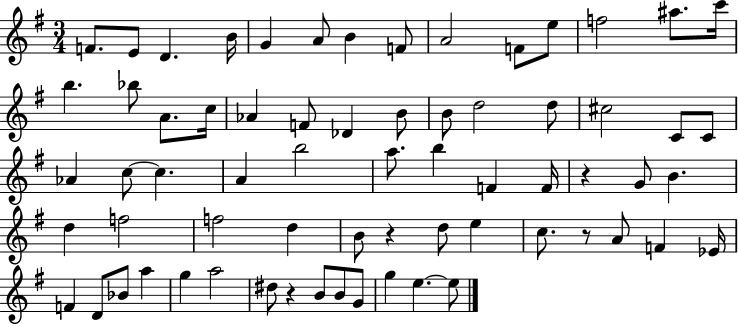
{
  \clef treble
  \numericTimeSignature
  \time 3/4
  \key g \major
  f'8. e'8 d'4. b'16 | g'4 a'8 b'4 f'8 | a'2 f'8 e''8 | f''2 ais''8. c'''16 | \break b''4. bes''8 a'8. c''16 | aes'4 f'8 des'4 b'8 | b'8 d''2 d''8 | cis''2 c'8 c'8 | \break aes'4 c''8~ c''4. | a'4 b''2 | a''8. b''4 f'4 f'16 | r4 g'8 b'4. | \break d''4 f''2 | f''2 d''4 | b'8 r4 d''8 e''4 | c''8. r8 a'8 f'4 ees'16 | \break f'4 d'8 bes'8 a''4 | g''4 a''2 | dis''8 r4 b'8 b'8 g'8 | g''4 e''4.~ e''8 | \break \bar "|."
}